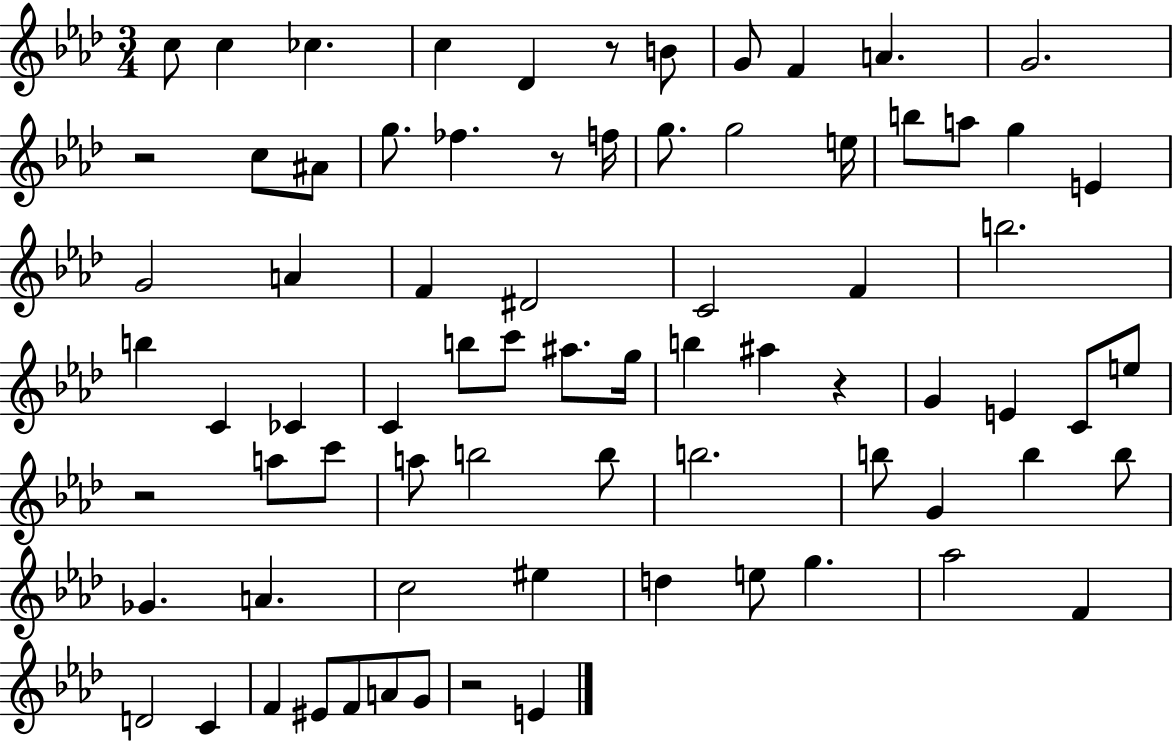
{
  \clef treble
  \numericTimeSignature
  \time 3/4
  \key aes \major
  c''8 c''4 ces''4. | c''4 des'4 r8 b'8 | g'8 f'4 a'4. | g'2. | \break r2 c''8 ais'8 | g''8. fes''4. r8 f''16 | g''8. g''2 e''16 | b''8 a''8 g''4 e'4 | \break g'2 a'4 | f'4 dis'2 | c'2 f'4 | b''2. | \break b''4 c'4 ces'4 | c'4 b''8 c'''8 ais''8. g''16 | b''4 ais''4 r4 | g'4 e'4 c'8 e''8 | \break r2 a''8 c'''8 | a''8 b''2 b''8 | b''2. | b''8 g'4 b''4 b''8 | \break ges'4. a'4. | c''2 eis''4 | d''4 e''8 g''4. | aes''2 f'4 | \break d'2 c'4 | f'4 eis'8 f'8 a'8 g'8 | r2 e'4 | \bar "|."
}